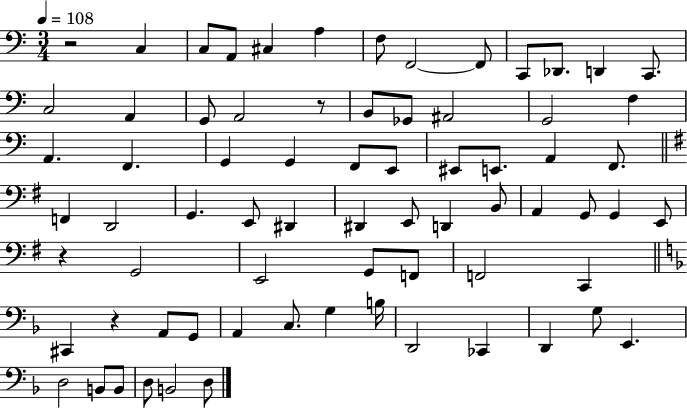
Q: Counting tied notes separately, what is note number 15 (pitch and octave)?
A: G2